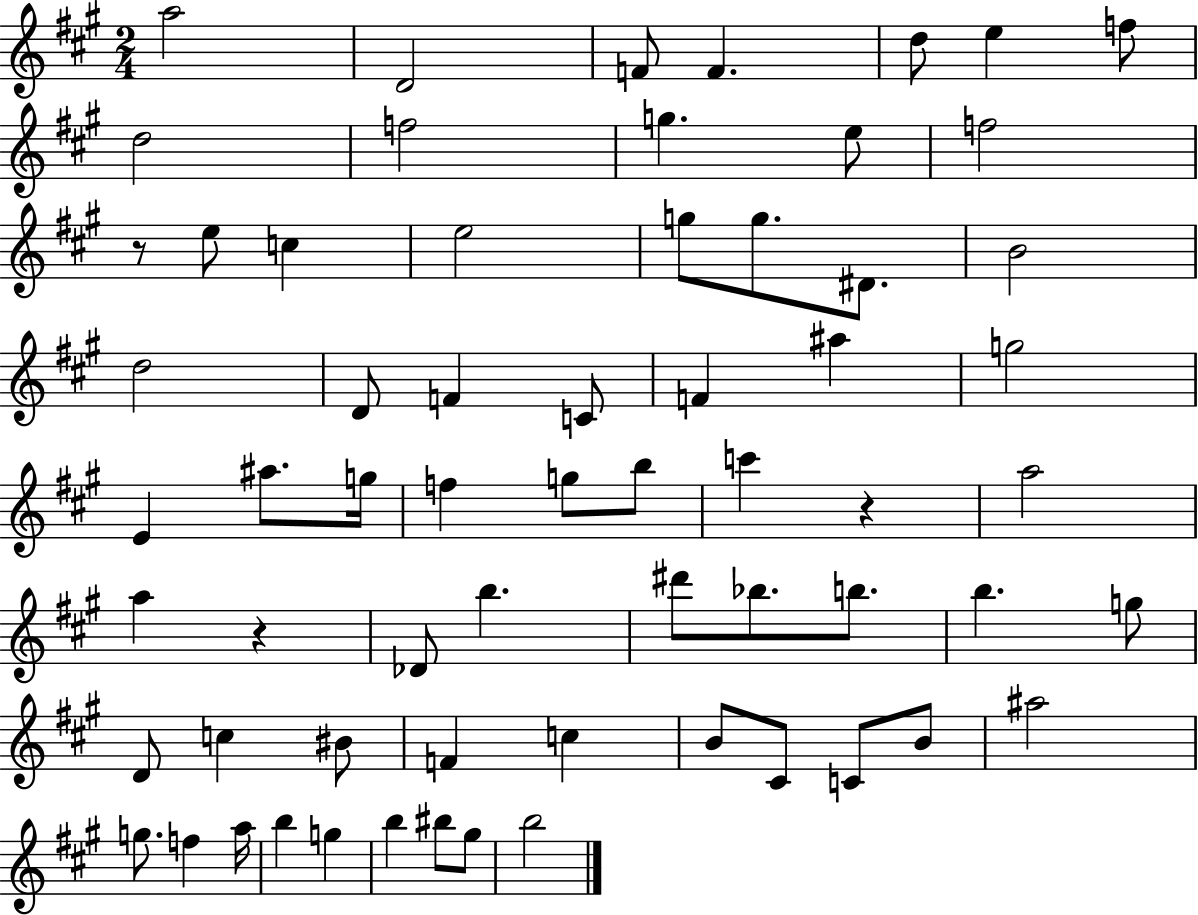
{
  \clef treble
  \numericTimeSignature
  \time 2/4
  \key a \major
  a''2 | d'2 | f'8 f'4. | d''8 e''4 f''8 | \break d''2 | f''2 | g''4. e''8 | f''2 | \break r8 e''8 c''4 | e''2 | g''8 g''8. dis'8. | b'2 | \break d''2 | d'8 f'4 c'8 | f'4 ais''4 | g''2 | \break e'4 ais''8. g''16 | f''4 g''8 b''8 | c'''4 r4 | a''2 | \break a''4 r4 | des'8 b''4. | dis'''8 bes''8. b''8. | b''4. g''8 | \break d'8 c''4 bis'8 | f'4 c''4 | b'8 cis'8 c'8 b'8 | ais''2 | \break g''8. f''4 a''16 | b''4 g''4 | b''4 bis''8 gis''8 | b''2 | \break \bar "|."
}